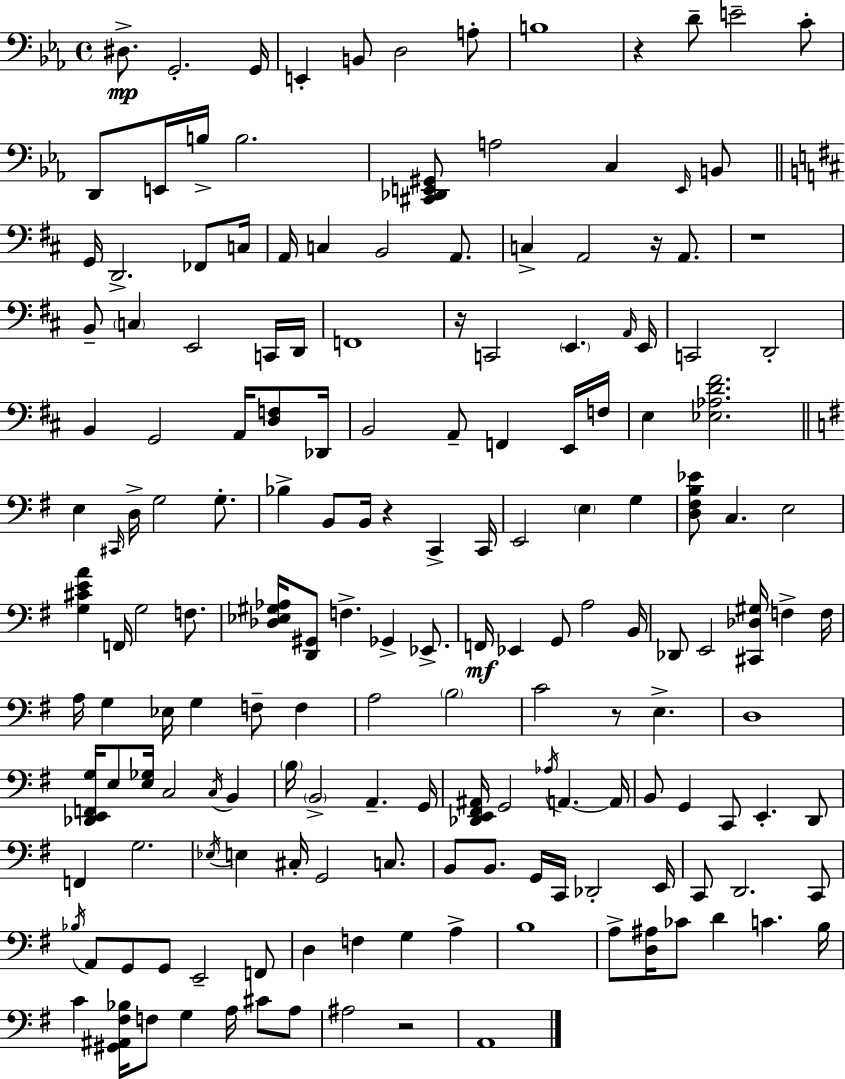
{
  \clef bass
  \time 4/4
  \defaultTimeSignature
  \key ees \major
  dis8.->\mp g,2.-. g,16 | e,4-. b,8 d2 a8-. | b1 | r4 d'8-- e'2-- c'8-. | \break d,8 e,16 b16-> b2. | <cis, des, e, gis,>8 a2 c4 \grace { e,16 } b,8 | \bar "||" \break \key d \major g,16 d,2.-> fes,8 c16 | a,16 c4 b,2 a,8. | c4-> a,2 r16 a,8. | r1 | \break b,8-- \parenthesize c4 e,2 c,16 d,16 | f,1 | r16 c,2 \parenthesize e,4. \grace { a,16 } e,16 | c,2 d,2-. | \break b,4 g,2 a,16 <d f>8 des,16 | b,2 a,8-- f,4 e,16 f16 | e4 <ees aes d' fis'>2. | \bar "||" \break \key e \minor e4 \grace { cis,16 } d16-> g2 g8.-. | bes4-> b,8 b,16 r4 c,4-> c,16 | e,2 \parenthesize e4 g4 | <d fis b ees'>8 c4. e2 | \break <g cis' e' a'>4 f,16 g2 f8. | <des ees gis aes>16 <d, gis,>8 f4.-> ges,4-> ees,8.-> | f,16\mf ees,4 g,8 a2 b,16 | des,8 e,2 <cis, des gis>16 f4-> f16 | \break a16 g4 ees16 g4 f8-- f4 | a2 \parenthesize b2 | c'2 r8 e4.-> | d1 | \break <des, e, f, g>16 e8 <e ges>16 c2 \acciaccatura { c16 } b,4 | \parenthesize b16 \parenthesize b,2-> a,4.-- g,16 | <des, e, fis, ais,>16 g,2 \acciaccatura { aes16 } a,4.~ a,16 | b,8 g,4 c,8 e,4.-. d,8 | \break f,4 g2. | \acciaccatura { ees16 } e4 cis16-. g,2 c8. | b,8 b,8. g,16 c,16 des,2-. e,16 | c,8 d,2. c,8 | \break \acciaccatura { bes16 } a,8 g,8 g,8 e,2-- f,8 | d4 f4 g4 a4-> | b1 | a8-> <d ais>16 ces'8 d'4 c'4. b16 | \break c'4 <gis, ais, fis bes>16 f8 g4 a16 cis'8 a8 | ais2 r2 | a,1 | \bar "|."
}